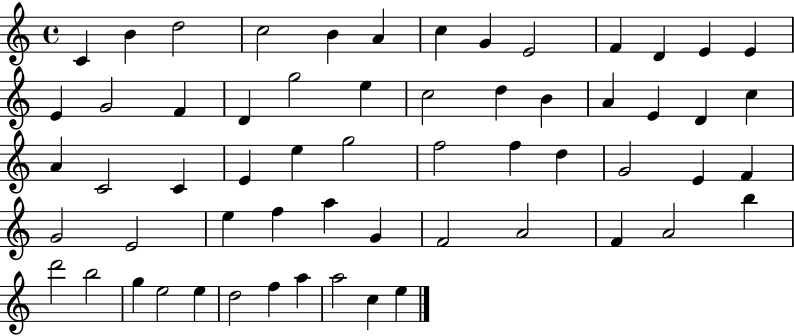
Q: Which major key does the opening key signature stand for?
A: C major